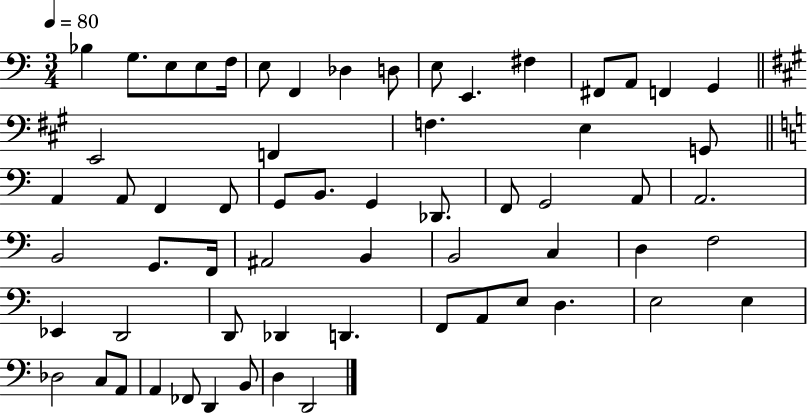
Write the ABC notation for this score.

X:1
T:
M:3/4
L:1/8
Q:1/4=80
K:C clef=bass
_B,2 G,3/2 E, E, F,/2 | E, F,,2 _D,2 =D, | E, E,,3 ^F,2 | ^F,, A,, =F,,2 G,,2 ||
K:A clef=bass
E,,4 =F,,2 | =F,3 E,2 =G,, ||
K:Am clef=bass
A,,2 A,, F,,2 F,, | G,, B,,3/2 G,,2 _D,,3/2 | F,, G,,4 A,, | A,,6 |
B,,4 G,,3/2 F,,/2 | ^A,,4 B,,2 | B,,4 C,2 | D,2 F,4 |
_E,,2 D,,4 | D,, _D,,2 =D,,3 | F,, A,, E, D,3 | E,4 E,2 |
_D,4 C, A,, | A,,2 _F,, D,,2 B,, | D,2 D,,4 |]